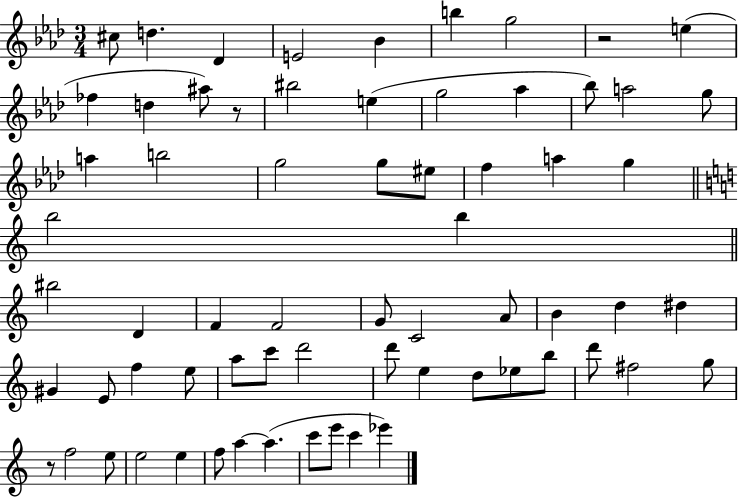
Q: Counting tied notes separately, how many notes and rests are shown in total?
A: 67